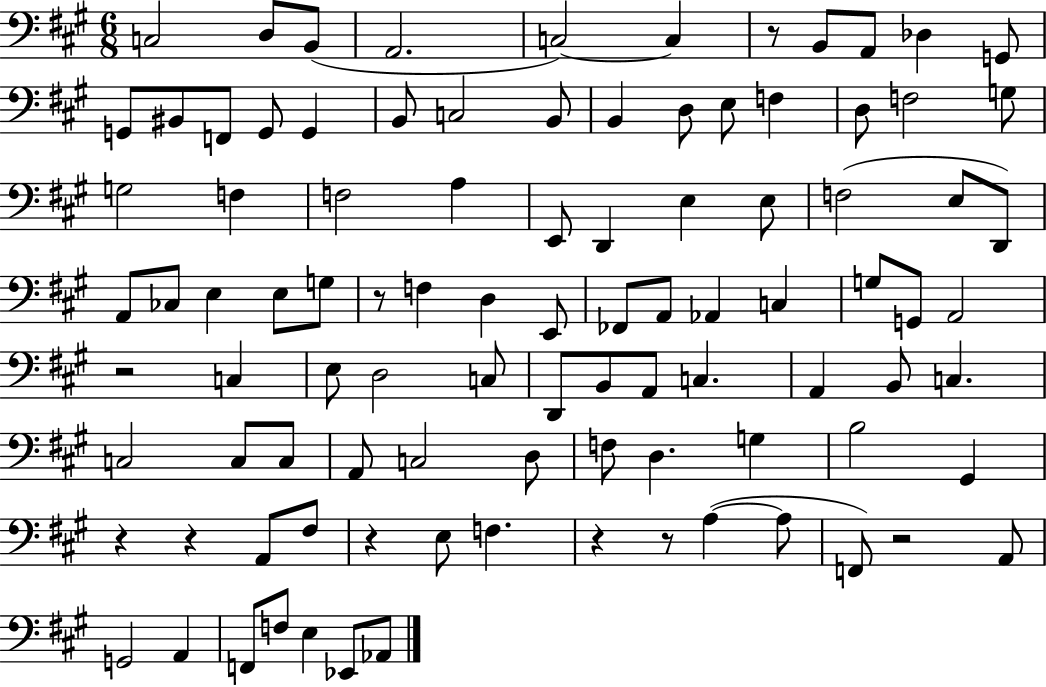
{
  \clef bass
  \numericTimeSignature
  \time 6/8
  \key a \major
  c2 d8 b,8( | a,2. | c2~) c4 | r8 b,8 a,8 des4 g,8 | \break g,8 bis,8 f,8 g,8 g,4 | b,8 c2 b,8 | b,4 d8 e8 f4 | d8 f2 g8 | \break g2 f4 | f2 a4 | e,8 d,4 e4 e8 | f2( e8 d,8) | \break a,8 ces8 e4 e8 g8 | r8 f4 d4 e,8 | fes,8 a,8 aes,4 c4 | g8 g,8 a,2 | \break r2 c4 | e8 d2 c8 | d,8 b,8 a,8 c4. | a,4 b,8 c4. | \break c2 c8 c8 | a,8 c2 d8 | f8 d4. g4 | b2 gis,4 | \break r4 r4 a,8 fis8 | r4 e8 f4. | r4 r8 a4~( a8 | f,8) r2 a,8 | \break g,2 a,4 | f,8 f8 e4 ees,8 aes,8 | \bar "|."
}